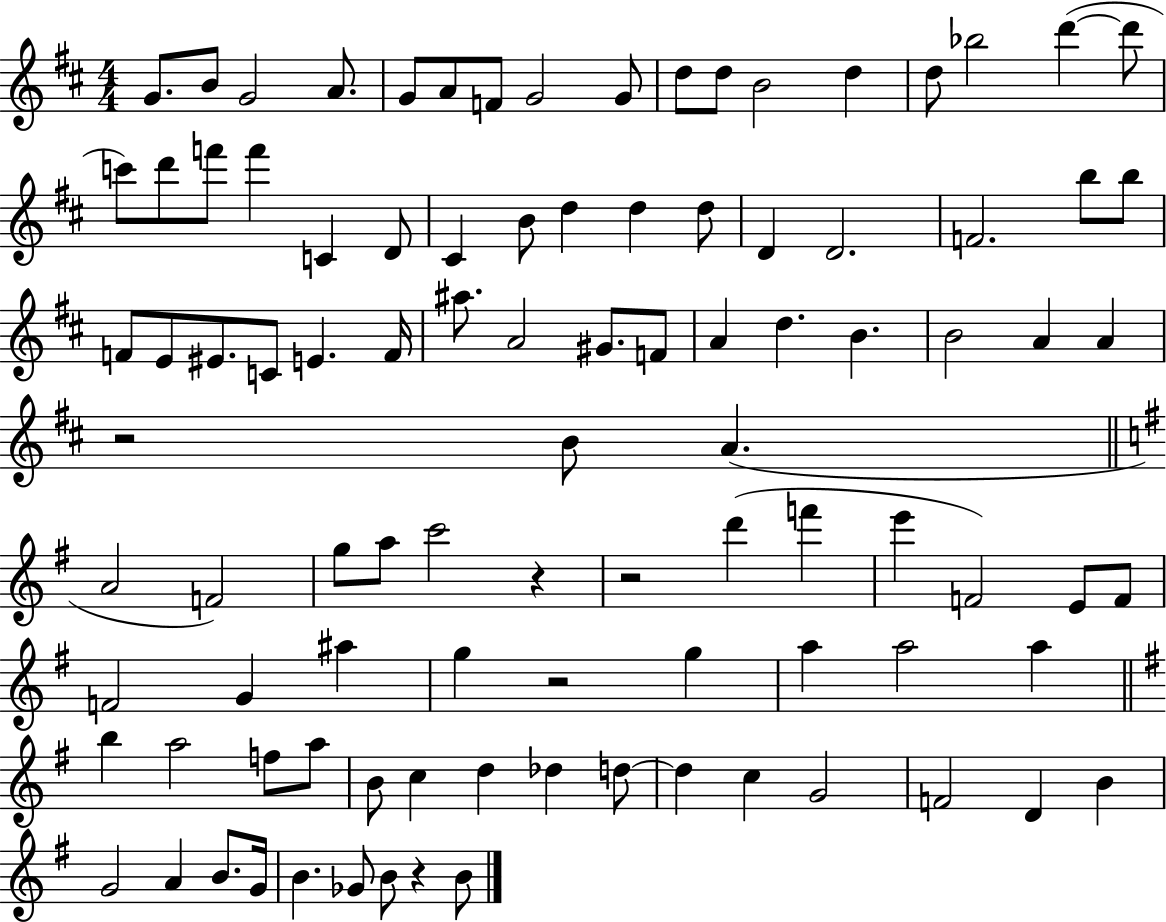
X:1
T:
M:4/4
L:1/8
K:D
G3/2 B G4 A3/2 | G A =F G4 G | d d B4 d2 | d _b4 (d'2- d' |
=c') d' =f' =f'2 =C2 D | C2 B d2 d2 d | D2 D6 | =F6 b b |
=F E ^E3/2 =C =E3 =F/2 | ^a3/2 =A4 ^G3/2 =F | A2 d3 B3 | B4 A2 A2 |
z4 B (A3 ||
K:Em
A4 =F4) | g a c'4 z2 | z4 (d'2 =f'2 | e'2 =F4) E =F |
=F4 G2 ^a2 | g2 z4 g2 | a2 a4 a2 ||
K:Em
b2 a4 =f a | B c2 d2 _d2 =d- | d2 c2 G4 | =F4 D2 B2 |
G4 A2 B3/2 G/2 | B3 _G B z2 B |]